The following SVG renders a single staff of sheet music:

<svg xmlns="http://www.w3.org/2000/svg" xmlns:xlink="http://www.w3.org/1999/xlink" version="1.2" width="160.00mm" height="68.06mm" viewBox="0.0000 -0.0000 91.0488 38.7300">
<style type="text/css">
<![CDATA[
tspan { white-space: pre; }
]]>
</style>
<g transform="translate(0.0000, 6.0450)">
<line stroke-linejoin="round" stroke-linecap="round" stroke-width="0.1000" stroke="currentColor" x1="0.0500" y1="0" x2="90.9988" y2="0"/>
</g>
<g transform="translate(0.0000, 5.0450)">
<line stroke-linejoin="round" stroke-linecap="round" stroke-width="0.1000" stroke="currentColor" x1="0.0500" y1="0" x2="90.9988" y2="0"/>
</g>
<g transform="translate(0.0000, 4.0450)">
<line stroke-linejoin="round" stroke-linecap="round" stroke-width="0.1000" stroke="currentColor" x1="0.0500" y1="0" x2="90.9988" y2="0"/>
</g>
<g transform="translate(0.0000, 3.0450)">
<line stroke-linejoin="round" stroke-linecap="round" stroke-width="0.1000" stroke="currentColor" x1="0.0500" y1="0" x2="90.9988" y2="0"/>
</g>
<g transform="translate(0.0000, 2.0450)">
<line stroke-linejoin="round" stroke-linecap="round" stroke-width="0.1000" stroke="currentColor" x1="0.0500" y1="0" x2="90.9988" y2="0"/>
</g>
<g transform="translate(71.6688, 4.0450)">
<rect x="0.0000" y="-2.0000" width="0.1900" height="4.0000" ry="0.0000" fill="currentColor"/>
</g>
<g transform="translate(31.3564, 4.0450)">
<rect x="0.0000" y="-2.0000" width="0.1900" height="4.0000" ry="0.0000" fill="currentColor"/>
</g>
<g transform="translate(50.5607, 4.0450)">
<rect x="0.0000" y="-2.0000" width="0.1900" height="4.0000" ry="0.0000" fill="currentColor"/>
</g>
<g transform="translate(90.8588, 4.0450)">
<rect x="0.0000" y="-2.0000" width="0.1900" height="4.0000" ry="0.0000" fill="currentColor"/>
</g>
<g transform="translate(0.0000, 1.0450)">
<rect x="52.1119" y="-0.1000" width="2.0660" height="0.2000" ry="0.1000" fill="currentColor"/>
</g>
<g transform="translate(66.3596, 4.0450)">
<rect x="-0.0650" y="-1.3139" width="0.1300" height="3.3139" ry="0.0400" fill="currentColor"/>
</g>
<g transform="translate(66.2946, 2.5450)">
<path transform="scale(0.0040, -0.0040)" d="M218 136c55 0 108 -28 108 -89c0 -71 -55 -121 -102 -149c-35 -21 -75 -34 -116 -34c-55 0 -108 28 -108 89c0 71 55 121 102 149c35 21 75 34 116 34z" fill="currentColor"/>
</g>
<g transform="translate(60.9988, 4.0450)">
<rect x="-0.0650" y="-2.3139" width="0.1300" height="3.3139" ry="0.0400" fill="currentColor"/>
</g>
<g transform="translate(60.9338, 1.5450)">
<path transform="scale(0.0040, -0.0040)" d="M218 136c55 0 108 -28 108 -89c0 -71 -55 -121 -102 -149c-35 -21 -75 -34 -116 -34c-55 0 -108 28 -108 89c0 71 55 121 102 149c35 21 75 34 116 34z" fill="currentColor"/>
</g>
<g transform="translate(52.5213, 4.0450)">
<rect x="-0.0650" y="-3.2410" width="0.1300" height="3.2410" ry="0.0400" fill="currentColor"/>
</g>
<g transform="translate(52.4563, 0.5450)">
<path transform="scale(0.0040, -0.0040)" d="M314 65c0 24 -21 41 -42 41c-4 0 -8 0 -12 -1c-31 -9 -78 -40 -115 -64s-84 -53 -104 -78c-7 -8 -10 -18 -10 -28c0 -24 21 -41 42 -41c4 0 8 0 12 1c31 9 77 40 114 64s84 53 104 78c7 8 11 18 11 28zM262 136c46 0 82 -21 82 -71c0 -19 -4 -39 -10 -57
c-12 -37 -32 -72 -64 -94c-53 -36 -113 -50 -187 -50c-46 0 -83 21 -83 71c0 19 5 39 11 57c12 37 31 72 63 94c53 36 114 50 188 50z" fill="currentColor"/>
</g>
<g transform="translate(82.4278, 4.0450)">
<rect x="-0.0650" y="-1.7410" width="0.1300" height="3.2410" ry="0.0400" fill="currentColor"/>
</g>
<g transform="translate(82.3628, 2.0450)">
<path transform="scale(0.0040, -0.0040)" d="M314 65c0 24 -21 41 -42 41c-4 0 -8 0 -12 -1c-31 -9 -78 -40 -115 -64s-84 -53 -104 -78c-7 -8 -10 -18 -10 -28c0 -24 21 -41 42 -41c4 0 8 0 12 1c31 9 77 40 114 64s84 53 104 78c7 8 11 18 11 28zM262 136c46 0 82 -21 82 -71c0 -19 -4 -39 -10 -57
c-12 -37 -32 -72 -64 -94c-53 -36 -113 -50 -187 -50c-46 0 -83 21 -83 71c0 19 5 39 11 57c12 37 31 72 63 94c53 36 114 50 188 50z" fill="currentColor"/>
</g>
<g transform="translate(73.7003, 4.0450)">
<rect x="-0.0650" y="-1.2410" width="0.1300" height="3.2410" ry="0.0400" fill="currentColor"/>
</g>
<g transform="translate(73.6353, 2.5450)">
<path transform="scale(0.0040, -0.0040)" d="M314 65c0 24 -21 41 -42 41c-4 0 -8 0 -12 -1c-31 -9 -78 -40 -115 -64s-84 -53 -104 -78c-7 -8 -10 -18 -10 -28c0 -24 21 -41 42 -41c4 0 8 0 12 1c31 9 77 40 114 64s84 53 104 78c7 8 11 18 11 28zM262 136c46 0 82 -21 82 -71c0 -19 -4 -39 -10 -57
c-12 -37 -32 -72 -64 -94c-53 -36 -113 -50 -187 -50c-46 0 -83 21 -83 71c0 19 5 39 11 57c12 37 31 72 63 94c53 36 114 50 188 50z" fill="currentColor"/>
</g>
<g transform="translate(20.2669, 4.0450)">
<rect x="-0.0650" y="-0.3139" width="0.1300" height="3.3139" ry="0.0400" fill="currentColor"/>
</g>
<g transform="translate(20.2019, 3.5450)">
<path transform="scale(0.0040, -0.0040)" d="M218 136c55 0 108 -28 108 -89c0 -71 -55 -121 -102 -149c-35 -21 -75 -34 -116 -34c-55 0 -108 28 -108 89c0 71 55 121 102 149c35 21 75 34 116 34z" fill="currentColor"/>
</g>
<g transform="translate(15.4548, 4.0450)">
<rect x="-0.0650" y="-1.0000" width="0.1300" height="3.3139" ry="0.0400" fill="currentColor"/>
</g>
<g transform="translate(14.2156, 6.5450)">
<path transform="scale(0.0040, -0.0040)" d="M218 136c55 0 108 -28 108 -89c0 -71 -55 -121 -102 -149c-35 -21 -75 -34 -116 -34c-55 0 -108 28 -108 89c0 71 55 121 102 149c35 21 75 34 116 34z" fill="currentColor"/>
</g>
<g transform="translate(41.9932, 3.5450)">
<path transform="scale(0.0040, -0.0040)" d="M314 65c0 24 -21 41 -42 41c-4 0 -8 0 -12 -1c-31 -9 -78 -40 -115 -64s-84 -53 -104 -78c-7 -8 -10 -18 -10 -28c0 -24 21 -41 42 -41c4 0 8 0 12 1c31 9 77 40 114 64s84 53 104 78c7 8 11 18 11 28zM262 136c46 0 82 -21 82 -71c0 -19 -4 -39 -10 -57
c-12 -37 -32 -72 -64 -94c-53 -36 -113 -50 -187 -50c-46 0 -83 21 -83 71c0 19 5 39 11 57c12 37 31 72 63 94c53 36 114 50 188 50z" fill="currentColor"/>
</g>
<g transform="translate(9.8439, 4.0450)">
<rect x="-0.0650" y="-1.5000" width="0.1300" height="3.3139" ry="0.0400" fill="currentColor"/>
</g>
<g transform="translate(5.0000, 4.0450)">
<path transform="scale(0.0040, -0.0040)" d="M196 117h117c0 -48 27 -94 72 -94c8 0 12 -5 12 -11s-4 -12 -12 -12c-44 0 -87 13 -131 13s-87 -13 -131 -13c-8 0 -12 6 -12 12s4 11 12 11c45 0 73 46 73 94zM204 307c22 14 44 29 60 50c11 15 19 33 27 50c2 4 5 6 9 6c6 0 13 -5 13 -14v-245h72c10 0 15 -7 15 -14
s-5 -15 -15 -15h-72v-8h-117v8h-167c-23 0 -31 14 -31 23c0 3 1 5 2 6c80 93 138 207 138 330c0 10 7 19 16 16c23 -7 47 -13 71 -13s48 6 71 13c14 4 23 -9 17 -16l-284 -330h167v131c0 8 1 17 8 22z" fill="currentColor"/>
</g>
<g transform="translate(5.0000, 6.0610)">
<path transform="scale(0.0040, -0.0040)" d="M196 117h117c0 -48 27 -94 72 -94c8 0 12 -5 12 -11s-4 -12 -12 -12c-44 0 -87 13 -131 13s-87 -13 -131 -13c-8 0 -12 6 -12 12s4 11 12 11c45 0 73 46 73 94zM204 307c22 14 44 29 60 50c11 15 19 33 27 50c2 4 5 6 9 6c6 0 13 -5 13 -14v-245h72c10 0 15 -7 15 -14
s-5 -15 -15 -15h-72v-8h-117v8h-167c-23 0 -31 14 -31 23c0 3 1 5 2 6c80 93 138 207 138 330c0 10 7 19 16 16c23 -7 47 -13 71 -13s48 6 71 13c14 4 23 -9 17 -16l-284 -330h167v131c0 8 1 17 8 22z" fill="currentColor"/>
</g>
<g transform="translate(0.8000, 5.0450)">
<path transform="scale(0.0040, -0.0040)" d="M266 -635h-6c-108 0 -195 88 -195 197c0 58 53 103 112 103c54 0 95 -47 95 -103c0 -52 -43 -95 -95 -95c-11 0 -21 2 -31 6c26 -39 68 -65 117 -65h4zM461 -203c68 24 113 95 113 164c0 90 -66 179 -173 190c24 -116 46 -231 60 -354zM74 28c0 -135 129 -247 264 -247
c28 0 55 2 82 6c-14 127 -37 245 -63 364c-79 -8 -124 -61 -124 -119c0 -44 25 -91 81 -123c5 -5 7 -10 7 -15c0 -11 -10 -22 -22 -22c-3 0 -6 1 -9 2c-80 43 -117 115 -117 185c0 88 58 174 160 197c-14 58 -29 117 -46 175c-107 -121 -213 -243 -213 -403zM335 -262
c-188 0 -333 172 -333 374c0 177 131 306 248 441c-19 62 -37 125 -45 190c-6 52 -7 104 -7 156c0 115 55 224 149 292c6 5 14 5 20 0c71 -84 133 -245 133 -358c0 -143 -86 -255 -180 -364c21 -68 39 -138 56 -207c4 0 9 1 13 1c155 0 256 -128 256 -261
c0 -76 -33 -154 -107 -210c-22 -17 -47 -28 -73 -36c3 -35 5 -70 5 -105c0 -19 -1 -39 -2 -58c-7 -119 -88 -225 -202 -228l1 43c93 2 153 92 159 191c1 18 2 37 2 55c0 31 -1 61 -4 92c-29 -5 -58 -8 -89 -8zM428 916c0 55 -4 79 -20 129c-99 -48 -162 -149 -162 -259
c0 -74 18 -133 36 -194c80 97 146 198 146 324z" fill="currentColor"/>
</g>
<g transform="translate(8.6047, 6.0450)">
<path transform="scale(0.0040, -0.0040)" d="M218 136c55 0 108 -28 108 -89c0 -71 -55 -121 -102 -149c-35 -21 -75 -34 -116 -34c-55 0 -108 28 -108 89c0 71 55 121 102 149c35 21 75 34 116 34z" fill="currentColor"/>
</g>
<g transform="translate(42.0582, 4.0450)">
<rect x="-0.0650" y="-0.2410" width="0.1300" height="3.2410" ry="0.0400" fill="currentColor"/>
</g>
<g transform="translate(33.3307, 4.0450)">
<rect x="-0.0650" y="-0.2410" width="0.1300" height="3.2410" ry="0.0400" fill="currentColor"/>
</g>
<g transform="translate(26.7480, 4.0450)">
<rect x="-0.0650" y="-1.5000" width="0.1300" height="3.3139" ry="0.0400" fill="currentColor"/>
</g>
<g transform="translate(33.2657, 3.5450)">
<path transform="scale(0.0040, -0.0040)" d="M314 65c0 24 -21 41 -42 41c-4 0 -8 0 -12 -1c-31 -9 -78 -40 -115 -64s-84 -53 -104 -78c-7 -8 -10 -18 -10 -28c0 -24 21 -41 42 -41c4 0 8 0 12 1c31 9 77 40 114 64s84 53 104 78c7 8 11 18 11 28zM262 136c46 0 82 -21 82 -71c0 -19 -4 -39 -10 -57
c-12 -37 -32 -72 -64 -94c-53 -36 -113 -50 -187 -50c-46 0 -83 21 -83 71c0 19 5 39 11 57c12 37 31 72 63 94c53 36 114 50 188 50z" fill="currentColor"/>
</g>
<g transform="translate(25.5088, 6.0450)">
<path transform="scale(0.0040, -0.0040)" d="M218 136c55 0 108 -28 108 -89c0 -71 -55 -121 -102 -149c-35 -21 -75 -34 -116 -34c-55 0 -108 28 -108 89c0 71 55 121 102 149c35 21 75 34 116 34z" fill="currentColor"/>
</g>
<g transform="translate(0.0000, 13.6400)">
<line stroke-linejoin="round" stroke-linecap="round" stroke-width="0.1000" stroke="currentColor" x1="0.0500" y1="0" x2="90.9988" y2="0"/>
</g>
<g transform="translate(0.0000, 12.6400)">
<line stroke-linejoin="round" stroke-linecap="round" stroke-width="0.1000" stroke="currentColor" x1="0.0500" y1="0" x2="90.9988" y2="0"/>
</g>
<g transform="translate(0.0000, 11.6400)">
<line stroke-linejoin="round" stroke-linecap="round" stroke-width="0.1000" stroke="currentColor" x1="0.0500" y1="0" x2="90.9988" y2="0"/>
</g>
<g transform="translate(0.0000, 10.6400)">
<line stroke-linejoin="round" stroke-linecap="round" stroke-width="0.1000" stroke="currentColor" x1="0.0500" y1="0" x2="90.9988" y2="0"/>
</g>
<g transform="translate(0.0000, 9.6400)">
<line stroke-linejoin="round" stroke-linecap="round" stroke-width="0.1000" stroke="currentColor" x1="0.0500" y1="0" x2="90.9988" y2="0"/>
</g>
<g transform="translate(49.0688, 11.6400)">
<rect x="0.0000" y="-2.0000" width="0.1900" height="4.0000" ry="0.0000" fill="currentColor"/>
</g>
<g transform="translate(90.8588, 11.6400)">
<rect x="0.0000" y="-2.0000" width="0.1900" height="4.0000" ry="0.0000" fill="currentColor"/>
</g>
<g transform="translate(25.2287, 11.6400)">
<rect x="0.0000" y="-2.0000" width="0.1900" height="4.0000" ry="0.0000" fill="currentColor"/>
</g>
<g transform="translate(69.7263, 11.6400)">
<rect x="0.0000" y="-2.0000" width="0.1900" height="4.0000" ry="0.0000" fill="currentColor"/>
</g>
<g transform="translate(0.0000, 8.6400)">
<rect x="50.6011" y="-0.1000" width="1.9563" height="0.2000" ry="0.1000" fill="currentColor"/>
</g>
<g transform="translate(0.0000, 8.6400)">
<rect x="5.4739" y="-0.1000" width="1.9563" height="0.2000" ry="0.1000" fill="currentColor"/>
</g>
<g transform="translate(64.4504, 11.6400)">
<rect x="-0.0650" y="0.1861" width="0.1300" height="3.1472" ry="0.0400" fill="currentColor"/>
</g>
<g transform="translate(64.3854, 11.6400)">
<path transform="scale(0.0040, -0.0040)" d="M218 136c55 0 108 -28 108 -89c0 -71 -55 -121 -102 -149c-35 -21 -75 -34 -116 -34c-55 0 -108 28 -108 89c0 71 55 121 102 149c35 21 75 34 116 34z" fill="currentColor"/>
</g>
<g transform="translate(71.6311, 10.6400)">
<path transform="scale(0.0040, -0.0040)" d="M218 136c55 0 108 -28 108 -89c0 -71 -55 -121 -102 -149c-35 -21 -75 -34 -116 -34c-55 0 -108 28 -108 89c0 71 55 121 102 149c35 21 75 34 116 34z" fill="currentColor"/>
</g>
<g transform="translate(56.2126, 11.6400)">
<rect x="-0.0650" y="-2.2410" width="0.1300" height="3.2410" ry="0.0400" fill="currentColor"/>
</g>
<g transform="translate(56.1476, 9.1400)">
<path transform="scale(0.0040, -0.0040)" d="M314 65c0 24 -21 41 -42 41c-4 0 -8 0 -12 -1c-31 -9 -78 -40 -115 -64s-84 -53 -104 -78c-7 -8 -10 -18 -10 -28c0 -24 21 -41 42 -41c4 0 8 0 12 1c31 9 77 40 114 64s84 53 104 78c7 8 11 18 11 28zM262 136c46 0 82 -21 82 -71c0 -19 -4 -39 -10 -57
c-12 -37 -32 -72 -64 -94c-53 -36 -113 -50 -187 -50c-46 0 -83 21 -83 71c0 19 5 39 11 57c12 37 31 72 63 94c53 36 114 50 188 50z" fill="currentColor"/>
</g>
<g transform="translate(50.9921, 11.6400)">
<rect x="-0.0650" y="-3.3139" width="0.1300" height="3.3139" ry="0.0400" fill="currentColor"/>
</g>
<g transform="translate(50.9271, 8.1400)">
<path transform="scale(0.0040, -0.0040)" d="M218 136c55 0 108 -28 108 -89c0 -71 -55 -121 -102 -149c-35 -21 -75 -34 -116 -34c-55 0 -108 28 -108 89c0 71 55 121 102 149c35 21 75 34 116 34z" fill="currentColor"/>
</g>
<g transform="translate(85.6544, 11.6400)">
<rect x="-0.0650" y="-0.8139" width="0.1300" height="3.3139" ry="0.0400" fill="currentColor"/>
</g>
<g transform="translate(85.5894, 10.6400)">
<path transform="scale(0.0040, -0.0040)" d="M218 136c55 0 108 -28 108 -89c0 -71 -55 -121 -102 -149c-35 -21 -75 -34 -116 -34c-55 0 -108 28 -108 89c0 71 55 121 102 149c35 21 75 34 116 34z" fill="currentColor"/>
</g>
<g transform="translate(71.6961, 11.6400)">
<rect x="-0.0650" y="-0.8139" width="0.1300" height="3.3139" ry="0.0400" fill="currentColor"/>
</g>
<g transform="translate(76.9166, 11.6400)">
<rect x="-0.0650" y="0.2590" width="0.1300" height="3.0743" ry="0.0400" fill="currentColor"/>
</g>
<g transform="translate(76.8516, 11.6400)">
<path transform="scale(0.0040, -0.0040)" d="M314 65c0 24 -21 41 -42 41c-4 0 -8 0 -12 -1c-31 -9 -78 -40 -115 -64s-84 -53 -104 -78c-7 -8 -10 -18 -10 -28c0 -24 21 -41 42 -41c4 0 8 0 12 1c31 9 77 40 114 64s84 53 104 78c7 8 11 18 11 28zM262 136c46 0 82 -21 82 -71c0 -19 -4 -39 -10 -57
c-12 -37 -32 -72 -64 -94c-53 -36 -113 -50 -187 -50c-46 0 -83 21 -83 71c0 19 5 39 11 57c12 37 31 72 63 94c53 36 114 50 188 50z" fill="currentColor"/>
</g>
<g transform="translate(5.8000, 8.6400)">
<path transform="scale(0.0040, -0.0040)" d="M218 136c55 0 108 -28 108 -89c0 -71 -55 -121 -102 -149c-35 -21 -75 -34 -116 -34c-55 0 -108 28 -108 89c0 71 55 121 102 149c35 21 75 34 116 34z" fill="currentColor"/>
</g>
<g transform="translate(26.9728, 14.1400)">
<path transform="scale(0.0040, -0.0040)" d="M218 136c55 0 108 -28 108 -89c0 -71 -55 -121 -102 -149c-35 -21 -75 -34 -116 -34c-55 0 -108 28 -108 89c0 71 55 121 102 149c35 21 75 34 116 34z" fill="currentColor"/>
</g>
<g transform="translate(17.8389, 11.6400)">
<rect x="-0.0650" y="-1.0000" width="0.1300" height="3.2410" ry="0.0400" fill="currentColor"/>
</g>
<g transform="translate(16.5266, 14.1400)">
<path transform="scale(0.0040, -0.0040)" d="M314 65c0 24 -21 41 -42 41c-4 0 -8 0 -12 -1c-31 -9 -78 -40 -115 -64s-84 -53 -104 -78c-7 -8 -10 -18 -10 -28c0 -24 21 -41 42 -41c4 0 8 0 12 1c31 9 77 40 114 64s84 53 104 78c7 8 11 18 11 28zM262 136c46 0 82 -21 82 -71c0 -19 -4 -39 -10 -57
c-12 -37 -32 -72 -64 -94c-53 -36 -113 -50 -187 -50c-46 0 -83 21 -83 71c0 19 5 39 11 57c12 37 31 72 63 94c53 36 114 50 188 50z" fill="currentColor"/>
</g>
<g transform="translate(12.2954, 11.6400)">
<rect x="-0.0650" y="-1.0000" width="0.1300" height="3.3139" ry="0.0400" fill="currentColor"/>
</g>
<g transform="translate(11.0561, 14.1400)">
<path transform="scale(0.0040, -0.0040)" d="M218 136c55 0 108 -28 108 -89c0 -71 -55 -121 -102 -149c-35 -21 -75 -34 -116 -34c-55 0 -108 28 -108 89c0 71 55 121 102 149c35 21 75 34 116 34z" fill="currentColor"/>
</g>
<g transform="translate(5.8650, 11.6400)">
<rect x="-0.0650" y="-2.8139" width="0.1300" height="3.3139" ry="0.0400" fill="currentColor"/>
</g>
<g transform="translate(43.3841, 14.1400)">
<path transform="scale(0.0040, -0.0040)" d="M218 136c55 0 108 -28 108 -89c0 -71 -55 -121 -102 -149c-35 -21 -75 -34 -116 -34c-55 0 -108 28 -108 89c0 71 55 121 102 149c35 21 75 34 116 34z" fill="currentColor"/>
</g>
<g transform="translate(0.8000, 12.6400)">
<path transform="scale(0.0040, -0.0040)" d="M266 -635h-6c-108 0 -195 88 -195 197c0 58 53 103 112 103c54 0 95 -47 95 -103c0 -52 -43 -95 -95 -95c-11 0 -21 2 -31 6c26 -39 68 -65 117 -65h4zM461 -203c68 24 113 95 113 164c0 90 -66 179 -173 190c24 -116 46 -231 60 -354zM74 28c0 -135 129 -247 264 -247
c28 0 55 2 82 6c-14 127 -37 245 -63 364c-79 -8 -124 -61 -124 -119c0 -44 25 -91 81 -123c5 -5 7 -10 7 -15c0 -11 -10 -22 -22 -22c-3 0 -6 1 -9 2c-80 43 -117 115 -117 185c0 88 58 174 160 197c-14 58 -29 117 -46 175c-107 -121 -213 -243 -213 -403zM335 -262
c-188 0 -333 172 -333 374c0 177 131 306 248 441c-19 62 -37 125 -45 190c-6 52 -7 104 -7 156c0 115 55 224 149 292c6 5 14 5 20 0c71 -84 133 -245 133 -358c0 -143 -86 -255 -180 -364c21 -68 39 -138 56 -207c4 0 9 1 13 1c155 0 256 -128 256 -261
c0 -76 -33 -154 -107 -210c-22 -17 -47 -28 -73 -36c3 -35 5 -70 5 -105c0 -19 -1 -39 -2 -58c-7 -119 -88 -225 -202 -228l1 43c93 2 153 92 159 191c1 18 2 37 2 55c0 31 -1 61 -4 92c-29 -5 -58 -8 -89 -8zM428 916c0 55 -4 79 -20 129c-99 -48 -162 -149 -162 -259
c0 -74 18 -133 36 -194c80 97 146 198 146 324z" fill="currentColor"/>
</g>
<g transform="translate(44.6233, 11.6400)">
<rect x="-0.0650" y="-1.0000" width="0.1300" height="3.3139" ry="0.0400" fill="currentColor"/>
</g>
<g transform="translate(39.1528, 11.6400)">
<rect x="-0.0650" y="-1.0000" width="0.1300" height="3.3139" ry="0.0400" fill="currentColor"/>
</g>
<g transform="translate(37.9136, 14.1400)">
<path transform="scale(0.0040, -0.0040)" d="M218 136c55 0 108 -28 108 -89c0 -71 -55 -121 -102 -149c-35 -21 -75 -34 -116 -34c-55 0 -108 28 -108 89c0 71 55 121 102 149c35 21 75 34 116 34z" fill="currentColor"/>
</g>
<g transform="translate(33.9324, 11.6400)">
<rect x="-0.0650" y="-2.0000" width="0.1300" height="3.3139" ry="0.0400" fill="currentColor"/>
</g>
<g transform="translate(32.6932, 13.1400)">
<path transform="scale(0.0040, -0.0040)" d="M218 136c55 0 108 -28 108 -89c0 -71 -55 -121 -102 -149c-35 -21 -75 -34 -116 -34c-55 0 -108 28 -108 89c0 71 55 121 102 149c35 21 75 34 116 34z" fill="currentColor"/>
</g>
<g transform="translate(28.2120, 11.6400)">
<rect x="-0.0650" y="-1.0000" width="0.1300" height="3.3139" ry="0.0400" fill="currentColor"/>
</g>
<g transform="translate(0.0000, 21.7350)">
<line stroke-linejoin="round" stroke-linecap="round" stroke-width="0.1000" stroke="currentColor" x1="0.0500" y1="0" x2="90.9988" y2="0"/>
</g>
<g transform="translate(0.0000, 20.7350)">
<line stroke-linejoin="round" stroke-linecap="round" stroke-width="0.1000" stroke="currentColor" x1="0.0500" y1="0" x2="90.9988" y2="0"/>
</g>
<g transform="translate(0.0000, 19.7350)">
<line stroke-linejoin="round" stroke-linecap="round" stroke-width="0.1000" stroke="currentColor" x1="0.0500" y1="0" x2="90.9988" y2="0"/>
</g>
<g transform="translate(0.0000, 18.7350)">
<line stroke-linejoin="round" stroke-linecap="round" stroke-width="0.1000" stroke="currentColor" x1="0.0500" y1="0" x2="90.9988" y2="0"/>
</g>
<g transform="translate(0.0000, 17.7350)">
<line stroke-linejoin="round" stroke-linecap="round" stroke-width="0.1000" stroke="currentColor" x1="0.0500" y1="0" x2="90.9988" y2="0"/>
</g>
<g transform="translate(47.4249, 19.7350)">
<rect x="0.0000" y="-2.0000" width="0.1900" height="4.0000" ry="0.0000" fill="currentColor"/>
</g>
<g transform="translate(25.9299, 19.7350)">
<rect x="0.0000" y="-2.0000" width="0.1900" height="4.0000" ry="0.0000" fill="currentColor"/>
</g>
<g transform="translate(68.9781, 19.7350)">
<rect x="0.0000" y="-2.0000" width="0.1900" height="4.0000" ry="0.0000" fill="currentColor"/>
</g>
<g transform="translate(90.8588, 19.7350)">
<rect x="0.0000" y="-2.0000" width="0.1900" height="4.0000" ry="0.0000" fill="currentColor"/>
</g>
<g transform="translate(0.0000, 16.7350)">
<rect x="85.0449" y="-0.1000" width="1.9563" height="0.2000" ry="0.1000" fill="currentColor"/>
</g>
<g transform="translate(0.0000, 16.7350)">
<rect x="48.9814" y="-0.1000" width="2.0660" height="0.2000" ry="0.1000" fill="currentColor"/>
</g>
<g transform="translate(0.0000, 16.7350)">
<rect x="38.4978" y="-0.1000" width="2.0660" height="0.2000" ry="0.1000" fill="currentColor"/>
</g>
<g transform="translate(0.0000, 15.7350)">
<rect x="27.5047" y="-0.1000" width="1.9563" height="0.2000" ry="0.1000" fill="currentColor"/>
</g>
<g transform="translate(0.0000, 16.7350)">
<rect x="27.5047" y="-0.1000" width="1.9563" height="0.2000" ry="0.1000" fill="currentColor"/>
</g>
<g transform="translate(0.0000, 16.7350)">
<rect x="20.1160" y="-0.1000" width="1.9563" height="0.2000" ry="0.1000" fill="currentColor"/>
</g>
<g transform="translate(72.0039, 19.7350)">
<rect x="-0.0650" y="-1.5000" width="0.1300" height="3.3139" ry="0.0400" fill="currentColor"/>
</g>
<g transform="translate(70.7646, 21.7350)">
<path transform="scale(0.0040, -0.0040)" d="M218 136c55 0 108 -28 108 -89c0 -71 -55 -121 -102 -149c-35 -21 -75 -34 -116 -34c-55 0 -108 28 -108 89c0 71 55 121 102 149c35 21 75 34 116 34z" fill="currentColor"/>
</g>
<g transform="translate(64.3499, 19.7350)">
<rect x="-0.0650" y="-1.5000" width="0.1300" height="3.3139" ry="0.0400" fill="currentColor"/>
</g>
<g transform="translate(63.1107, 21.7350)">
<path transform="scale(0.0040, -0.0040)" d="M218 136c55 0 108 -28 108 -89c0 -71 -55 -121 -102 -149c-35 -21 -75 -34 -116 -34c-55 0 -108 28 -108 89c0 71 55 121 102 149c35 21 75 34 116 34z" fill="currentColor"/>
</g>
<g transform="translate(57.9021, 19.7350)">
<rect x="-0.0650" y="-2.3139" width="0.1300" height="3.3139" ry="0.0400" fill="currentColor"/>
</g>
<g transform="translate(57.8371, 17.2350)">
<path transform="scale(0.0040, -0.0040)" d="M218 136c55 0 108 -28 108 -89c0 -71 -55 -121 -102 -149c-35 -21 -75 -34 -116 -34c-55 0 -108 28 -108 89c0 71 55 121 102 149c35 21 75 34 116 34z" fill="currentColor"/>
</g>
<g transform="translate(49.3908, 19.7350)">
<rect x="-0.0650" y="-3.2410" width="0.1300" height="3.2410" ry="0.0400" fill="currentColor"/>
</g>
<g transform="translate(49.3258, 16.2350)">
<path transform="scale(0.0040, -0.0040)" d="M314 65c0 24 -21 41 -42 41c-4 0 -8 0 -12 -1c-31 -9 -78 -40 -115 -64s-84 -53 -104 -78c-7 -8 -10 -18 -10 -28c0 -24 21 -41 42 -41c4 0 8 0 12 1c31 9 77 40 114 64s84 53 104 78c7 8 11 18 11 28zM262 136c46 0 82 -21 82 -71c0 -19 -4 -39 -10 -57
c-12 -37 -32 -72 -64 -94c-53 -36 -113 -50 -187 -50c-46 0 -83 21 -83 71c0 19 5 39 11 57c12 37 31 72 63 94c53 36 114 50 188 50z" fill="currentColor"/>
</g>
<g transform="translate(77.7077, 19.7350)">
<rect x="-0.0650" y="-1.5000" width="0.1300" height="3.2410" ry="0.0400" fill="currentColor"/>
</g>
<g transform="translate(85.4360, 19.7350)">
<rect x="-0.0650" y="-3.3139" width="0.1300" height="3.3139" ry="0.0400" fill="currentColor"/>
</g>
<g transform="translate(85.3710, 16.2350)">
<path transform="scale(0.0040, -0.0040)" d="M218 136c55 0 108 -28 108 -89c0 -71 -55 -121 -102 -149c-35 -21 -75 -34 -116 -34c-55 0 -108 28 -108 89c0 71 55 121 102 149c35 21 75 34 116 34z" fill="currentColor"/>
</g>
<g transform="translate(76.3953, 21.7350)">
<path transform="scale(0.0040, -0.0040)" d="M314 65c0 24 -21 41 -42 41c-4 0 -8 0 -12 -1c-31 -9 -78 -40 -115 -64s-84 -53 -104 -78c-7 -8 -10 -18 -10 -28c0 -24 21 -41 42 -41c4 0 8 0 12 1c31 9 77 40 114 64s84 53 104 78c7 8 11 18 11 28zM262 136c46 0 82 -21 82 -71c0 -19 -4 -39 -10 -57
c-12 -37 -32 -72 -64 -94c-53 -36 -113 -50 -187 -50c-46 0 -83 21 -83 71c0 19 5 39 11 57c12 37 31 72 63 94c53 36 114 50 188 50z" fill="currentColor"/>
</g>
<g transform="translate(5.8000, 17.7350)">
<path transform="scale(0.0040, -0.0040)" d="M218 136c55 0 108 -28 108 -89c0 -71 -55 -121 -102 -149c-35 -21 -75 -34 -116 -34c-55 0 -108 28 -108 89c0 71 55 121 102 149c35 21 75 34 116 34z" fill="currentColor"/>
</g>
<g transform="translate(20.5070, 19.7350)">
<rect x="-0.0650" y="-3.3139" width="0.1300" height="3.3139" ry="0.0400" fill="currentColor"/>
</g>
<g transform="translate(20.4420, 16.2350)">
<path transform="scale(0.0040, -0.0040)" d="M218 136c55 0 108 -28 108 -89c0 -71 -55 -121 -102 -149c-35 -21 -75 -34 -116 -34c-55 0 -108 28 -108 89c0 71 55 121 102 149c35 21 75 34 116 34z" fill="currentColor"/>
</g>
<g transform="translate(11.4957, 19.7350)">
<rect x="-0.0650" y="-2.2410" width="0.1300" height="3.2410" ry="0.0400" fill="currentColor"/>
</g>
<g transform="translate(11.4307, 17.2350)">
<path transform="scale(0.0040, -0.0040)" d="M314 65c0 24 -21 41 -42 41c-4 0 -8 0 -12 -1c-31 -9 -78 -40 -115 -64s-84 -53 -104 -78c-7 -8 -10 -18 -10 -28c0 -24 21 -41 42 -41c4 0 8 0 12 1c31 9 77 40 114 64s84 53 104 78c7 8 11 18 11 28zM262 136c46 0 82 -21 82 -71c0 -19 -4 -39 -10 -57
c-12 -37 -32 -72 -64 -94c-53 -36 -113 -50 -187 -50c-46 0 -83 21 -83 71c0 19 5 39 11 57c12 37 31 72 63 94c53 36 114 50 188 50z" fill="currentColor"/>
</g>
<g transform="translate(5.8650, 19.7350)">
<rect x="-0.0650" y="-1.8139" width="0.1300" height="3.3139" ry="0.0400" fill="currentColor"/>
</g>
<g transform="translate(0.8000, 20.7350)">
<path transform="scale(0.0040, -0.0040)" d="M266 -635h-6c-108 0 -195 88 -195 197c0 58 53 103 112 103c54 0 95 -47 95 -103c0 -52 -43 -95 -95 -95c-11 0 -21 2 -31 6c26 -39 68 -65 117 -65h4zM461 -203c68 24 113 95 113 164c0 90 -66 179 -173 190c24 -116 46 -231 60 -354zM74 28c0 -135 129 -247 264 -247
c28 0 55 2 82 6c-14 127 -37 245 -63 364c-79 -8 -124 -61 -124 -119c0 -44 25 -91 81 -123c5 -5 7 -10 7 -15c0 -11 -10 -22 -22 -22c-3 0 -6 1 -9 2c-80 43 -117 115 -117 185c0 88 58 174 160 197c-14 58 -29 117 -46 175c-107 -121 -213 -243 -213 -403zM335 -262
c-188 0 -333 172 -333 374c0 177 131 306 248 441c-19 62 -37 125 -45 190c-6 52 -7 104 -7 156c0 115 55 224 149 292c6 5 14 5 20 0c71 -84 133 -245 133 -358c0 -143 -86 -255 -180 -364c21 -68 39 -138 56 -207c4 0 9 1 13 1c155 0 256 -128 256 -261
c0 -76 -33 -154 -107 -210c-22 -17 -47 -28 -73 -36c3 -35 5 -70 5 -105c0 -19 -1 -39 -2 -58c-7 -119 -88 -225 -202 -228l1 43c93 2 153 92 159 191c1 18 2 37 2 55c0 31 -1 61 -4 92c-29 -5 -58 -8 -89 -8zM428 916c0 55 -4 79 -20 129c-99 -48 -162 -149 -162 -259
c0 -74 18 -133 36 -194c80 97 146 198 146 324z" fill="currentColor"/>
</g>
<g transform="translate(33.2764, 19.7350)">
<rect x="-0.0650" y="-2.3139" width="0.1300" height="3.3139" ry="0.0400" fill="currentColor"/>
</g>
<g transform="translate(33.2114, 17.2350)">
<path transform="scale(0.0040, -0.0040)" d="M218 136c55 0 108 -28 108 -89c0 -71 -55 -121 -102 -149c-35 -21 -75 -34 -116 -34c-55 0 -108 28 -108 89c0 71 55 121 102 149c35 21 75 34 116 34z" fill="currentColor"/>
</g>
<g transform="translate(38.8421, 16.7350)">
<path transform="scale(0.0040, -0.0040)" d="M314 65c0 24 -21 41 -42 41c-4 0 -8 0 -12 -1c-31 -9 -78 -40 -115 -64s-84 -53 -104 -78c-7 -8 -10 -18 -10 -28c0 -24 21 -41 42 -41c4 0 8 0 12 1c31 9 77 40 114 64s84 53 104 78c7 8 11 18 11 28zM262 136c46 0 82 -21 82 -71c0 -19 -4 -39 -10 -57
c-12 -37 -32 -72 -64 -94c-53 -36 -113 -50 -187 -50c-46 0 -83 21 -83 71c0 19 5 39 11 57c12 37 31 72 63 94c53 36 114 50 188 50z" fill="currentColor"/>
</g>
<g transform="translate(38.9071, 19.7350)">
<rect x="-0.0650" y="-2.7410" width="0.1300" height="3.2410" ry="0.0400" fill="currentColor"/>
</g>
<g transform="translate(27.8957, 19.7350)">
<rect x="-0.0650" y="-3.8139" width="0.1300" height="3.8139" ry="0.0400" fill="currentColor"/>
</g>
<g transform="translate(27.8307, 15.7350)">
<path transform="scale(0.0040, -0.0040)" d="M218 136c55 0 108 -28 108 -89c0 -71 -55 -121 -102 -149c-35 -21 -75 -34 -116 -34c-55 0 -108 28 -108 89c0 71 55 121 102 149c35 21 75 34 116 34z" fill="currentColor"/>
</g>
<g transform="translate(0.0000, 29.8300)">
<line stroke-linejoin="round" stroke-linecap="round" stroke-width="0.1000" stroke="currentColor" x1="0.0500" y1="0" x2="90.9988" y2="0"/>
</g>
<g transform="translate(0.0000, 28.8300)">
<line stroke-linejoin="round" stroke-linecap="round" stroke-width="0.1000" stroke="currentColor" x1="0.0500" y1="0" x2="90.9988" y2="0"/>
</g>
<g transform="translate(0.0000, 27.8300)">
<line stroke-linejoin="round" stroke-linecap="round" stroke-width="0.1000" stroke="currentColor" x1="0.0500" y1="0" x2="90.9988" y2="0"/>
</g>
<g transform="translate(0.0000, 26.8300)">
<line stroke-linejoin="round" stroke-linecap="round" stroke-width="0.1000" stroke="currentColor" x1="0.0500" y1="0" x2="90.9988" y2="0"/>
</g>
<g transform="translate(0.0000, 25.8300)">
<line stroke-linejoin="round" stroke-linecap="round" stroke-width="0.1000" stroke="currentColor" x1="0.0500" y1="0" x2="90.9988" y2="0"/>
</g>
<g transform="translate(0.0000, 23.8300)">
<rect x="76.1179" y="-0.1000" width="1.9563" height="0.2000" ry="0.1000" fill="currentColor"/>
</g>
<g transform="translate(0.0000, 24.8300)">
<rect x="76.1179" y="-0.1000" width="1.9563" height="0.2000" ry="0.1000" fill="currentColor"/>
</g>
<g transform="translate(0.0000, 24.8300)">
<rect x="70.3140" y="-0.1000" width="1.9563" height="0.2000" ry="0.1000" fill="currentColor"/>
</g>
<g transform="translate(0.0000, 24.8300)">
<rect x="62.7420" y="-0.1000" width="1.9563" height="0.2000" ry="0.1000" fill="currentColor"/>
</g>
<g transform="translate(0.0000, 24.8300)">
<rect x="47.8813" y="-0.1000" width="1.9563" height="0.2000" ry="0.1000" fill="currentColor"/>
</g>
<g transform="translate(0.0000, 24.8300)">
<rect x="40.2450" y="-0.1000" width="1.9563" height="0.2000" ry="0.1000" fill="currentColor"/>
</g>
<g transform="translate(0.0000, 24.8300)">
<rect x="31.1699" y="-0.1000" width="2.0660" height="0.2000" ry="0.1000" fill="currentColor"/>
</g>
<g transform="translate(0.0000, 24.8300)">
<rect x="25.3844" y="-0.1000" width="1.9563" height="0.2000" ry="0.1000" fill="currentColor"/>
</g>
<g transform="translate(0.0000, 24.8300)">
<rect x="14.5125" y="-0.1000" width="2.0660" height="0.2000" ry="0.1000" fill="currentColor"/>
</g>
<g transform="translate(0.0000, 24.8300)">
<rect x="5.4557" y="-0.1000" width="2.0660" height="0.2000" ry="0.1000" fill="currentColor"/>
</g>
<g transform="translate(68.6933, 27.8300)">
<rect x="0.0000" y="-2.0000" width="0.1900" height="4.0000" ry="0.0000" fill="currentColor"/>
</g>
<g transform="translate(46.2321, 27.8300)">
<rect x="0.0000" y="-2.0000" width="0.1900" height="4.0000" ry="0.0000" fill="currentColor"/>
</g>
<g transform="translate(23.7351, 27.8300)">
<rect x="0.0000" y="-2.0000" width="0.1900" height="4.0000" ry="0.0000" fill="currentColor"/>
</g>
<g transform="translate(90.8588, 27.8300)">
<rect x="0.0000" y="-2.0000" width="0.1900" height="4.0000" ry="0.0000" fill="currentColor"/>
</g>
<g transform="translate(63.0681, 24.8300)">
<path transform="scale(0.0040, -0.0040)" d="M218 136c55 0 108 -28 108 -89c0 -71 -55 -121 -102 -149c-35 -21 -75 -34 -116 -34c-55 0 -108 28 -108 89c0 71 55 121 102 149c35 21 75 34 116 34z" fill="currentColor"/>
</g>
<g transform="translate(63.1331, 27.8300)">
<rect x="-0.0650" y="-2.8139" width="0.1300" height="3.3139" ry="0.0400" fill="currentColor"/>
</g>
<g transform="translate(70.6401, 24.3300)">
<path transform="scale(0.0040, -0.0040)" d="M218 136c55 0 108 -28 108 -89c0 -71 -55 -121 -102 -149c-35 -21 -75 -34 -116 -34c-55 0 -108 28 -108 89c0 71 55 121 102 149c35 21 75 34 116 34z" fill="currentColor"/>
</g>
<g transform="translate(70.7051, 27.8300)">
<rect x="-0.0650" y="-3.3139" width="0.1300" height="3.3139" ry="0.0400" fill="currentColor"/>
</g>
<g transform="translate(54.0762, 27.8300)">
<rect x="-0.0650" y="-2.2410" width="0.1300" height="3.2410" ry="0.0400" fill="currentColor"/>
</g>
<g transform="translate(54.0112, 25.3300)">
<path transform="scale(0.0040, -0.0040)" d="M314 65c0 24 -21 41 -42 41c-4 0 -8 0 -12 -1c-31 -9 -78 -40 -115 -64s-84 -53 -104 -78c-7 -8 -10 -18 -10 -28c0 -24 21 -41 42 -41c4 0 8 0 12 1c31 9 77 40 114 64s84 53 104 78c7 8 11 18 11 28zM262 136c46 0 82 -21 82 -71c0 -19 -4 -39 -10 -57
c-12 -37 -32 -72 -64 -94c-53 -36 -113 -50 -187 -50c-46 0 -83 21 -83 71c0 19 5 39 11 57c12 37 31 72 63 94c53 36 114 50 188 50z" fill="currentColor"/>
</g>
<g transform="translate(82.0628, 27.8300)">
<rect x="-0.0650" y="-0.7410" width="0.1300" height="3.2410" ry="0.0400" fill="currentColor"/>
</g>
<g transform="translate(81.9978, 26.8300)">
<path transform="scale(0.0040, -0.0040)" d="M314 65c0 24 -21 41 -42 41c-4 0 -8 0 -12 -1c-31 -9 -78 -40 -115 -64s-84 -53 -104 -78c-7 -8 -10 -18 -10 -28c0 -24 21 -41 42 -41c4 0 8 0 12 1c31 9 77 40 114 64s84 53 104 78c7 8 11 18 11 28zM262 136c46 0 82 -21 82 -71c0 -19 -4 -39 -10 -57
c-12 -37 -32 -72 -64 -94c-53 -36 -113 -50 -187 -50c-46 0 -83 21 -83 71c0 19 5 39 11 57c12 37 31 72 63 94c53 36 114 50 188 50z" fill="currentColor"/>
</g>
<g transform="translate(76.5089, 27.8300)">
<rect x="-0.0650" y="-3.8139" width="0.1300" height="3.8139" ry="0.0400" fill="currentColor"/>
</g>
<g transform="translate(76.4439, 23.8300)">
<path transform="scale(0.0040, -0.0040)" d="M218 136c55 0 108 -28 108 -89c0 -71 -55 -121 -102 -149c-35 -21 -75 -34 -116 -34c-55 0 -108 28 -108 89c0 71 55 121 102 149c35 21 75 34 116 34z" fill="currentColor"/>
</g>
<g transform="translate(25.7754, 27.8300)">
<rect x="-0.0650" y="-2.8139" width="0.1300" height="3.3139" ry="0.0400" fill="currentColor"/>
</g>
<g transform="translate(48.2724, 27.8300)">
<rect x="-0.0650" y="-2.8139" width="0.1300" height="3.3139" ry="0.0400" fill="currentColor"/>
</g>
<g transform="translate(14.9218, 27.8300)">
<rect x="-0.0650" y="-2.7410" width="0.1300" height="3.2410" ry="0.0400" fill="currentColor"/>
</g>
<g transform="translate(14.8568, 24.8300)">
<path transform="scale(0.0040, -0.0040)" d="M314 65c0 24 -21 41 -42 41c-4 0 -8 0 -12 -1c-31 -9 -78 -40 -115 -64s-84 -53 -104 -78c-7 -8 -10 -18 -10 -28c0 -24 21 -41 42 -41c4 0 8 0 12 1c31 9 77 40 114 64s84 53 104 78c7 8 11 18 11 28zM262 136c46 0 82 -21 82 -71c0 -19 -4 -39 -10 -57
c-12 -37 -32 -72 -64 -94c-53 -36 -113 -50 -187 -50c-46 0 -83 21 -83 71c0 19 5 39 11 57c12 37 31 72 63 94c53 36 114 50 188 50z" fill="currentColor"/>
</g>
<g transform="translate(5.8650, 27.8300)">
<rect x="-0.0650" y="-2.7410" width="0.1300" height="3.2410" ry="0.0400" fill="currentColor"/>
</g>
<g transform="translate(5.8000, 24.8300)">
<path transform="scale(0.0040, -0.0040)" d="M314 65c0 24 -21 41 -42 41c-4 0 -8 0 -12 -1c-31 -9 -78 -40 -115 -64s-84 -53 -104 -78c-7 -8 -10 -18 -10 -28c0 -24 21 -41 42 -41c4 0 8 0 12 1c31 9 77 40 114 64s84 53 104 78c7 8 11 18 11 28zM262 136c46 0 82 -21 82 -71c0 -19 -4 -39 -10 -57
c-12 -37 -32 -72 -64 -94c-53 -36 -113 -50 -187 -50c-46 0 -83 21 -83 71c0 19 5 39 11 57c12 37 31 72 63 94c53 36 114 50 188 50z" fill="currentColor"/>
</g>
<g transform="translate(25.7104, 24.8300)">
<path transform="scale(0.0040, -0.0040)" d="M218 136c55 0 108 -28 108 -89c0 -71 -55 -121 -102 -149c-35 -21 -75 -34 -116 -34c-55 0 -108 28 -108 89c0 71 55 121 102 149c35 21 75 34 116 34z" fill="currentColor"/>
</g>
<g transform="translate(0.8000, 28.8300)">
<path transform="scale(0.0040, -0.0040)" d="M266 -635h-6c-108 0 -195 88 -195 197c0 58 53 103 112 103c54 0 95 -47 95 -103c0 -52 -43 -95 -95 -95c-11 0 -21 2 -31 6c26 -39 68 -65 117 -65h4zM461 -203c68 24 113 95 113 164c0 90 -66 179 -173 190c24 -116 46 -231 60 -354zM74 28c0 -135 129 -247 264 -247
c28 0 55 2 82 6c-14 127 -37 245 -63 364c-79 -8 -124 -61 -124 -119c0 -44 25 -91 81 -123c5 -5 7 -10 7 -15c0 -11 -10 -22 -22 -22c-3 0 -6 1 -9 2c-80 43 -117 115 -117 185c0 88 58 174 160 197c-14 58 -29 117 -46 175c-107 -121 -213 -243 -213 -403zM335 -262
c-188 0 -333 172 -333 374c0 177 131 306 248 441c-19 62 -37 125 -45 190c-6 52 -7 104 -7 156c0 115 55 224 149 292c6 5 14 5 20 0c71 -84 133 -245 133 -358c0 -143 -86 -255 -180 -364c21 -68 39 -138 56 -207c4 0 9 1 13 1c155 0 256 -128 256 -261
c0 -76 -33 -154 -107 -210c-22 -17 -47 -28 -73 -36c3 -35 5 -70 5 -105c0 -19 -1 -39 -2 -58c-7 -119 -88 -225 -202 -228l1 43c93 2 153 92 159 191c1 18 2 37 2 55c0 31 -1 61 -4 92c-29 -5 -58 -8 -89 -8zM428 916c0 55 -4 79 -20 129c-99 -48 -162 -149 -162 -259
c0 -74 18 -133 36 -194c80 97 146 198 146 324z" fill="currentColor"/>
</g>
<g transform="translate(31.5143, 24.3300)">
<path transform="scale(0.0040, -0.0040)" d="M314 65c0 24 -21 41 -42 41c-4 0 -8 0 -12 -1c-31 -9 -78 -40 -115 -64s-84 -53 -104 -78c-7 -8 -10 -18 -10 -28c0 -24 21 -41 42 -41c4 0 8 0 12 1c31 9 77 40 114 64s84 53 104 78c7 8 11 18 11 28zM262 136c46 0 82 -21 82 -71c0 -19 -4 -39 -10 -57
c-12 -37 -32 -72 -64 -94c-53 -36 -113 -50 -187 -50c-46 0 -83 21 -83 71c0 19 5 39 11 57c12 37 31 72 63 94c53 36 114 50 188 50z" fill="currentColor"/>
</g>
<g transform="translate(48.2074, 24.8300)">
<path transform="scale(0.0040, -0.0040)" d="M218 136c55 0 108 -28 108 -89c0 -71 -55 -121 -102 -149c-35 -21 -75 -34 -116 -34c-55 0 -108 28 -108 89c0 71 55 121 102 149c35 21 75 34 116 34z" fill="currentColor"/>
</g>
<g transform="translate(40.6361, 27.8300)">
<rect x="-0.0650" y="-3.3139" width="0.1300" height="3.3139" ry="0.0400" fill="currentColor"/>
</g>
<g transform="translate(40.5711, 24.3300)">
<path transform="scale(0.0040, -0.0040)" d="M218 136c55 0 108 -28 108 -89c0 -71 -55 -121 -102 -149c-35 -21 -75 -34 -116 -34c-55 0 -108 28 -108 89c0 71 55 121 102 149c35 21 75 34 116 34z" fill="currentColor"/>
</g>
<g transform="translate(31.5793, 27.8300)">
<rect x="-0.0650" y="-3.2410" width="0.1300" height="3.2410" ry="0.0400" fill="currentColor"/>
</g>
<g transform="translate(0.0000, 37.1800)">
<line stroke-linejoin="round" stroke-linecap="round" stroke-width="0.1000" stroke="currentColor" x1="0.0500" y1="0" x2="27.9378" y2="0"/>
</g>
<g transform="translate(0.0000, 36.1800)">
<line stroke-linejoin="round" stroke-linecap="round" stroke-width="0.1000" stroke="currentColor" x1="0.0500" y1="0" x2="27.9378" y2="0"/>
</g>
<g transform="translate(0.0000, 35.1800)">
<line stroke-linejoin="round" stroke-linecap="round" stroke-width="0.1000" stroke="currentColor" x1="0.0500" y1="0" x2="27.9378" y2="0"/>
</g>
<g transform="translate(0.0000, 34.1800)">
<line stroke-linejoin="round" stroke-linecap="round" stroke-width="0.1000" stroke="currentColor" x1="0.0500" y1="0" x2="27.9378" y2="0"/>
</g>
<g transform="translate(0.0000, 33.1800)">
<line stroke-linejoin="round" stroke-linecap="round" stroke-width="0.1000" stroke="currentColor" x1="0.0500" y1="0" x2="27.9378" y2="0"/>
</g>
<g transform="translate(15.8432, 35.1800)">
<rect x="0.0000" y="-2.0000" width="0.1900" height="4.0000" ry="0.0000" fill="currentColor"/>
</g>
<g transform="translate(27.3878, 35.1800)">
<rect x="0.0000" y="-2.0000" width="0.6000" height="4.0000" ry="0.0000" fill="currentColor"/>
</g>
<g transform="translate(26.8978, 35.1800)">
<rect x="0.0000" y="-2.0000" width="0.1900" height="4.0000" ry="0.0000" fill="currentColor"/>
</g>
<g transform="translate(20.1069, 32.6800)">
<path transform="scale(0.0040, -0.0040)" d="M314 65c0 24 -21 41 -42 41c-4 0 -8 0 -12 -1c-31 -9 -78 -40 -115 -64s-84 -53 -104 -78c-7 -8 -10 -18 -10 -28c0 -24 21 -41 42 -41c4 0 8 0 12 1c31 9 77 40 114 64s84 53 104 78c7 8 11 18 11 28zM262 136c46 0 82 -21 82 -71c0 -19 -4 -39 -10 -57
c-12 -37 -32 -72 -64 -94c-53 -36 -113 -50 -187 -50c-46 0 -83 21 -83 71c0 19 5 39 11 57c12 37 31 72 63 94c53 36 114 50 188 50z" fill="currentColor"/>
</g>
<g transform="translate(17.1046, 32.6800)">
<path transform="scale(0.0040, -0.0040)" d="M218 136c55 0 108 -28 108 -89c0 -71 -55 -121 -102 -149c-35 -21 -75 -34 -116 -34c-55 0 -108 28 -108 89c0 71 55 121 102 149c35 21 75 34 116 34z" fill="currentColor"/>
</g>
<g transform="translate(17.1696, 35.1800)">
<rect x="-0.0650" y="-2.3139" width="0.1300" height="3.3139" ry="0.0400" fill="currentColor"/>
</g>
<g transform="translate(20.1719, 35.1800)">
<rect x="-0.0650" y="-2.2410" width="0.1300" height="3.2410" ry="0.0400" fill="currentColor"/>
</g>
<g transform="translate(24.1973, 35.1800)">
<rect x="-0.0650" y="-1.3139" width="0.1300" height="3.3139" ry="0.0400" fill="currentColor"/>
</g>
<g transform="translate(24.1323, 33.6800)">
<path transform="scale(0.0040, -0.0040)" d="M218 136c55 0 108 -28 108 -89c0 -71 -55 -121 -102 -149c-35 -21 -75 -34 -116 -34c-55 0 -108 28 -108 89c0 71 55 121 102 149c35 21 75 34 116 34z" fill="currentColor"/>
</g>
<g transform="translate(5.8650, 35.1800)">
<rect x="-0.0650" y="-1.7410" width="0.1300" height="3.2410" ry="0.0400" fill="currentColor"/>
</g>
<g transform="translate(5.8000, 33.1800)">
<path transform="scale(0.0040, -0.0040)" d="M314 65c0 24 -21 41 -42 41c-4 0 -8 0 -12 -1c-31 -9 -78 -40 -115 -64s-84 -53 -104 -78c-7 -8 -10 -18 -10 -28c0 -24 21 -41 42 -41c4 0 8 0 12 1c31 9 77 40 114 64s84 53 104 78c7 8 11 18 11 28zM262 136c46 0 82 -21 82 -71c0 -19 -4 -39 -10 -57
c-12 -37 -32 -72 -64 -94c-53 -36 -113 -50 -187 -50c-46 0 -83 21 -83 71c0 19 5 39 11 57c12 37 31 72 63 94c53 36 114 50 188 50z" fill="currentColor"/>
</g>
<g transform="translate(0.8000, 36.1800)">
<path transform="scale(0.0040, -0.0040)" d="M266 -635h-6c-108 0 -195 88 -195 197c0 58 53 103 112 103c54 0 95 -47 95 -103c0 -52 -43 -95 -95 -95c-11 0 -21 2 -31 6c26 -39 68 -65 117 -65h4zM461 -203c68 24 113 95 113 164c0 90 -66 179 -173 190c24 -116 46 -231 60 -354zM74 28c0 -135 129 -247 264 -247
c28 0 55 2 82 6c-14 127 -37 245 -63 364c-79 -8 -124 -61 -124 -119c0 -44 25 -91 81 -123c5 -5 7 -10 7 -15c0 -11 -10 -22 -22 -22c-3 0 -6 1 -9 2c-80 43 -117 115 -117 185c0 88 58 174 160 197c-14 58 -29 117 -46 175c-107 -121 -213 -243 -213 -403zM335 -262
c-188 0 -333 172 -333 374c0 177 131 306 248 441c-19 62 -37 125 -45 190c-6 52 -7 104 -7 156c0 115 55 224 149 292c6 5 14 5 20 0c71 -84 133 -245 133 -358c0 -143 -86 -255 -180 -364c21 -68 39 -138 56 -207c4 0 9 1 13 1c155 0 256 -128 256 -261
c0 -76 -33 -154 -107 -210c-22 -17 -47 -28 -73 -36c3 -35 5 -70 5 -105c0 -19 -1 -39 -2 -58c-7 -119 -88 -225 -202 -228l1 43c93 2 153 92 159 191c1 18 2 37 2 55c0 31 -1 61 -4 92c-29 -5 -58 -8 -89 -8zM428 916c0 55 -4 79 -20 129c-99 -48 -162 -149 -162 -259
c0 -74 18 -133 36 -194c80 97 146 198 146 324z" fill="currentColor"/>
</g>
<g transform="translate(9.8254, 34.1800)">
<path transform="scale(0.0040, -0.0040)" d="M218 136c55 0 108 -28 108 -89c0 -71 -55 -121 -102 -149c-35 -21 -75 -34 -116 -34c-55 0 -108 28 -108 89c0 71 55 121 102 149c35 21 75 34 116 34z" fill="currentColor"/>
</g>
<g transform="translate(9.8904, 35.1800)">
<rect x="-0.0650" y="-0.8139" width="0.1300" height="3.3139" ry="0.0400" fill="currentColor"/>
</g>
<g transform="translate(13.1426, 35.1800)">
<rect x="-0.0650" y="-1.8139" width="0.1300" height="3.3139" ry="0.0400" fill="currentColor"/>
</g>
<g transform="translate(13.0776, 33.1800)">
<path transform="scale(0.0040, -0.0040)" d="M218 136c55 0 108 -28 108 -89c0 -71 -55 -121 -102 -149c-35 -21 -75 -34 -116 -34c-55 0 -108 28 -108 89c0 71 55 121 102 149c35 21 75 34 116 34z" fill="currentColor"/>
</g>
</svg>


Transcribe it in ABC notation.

X:1
T:
M:4/4
L:1/8
K:C
E2 D2 c2 E2 | c4 c4 | b4 g2 e2 | e4 f4 |
a2 D2 D4 | D2 F2 D2 D2 | b2 g4 B2 | d2 B4 d2 |
f2 g4 b2 | c'2 g2 a4 | b4 g2 E2 | E2 E4 b2 |
a4 a4 | a2 b4 b2 | a2 g4 a2 | b2 c'2 d4 |
f4 d2 f2 | g2 g4 e2 |]